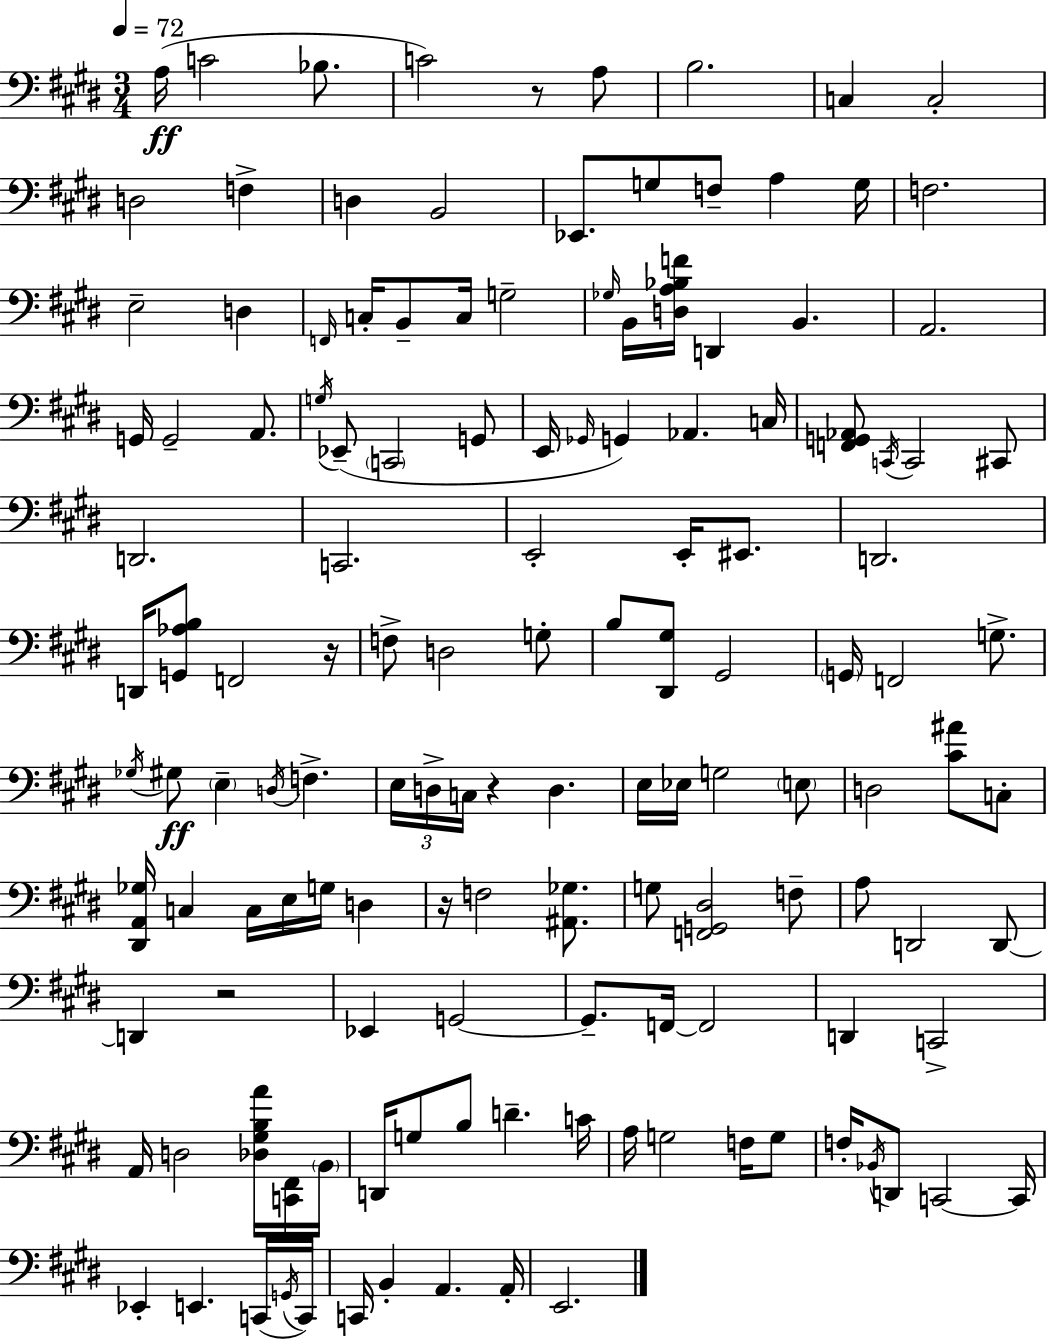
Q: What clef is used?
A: bass